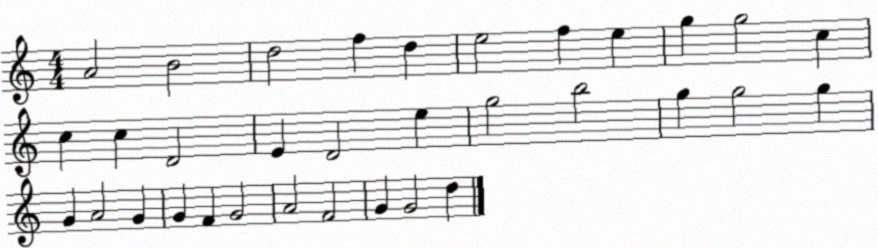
X:1
T:
M:4/4
L:1/8
K:C
A4 B4 | d4 f2 d2 | e4 f2 e2 | g2 g4 c2 |
c2 c2 D4 | E2 D4 e2 | g4 b4 | g2 g4 g2 |
G2 A4 G2 | G2 F2 G4 | A4 F4 | G2 G4 d2 |]